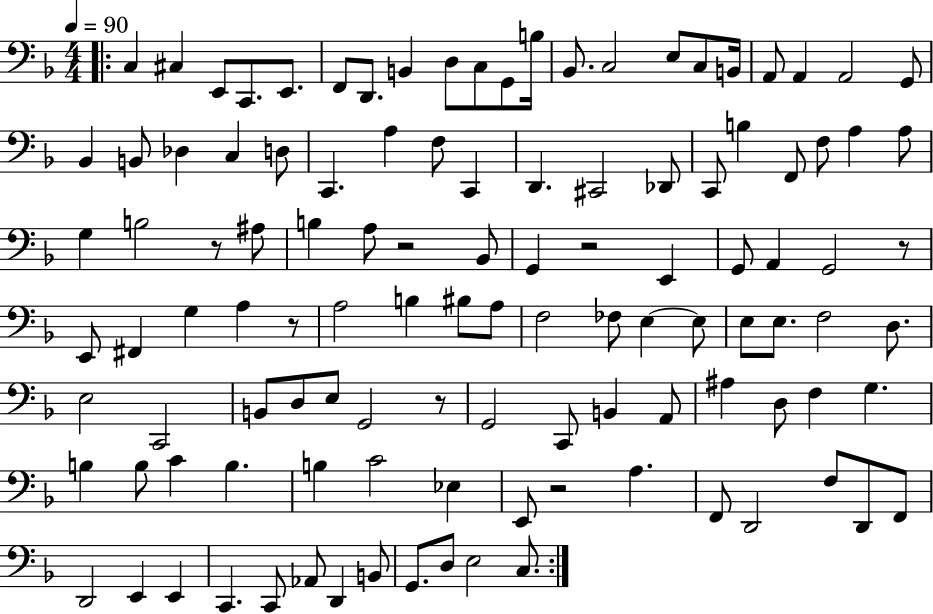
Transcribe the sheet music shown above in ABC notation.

X:1
T:
M:4/4
L:1/8
Q:1/4=90
K:F clef=bass
|: C,2 ^C,2 E,, =C,,3/2 E,,3/2 | F,, D,,3/2 =B,,2 D, C, G,, =B,/2 | B,,3/2 C,4 E, C, =B,,/2 | A,, A,,2 A,,4 G,, |
B,,2 =B,, _D,2 C,2 =D, | C,,3 A,2 F, C,,2 | D,,3 ^C,,4 _D,, | C,, =B,2 F,, F, A,2 A, |
G,2 =B,4 z ^A, | =B,2 A, z4 _B,, | G,,2 z4 E,,2 | G,, A,,2 G,,4 z |
E,, ^F,,2 G,2 A,2 z | A,4 =B,2 ^B, A, | F,4 _F, E,2- E, | E, E,3/2 F,4 D,3/2 |
E,4 C,,4 | =B,, D, E, G,,4 z | G,,4 C,, =B,,2 A,, | ^A,2 D, F,2 G,3 |
=B,2 =B, C2 =B,3 | =B,2 C4 _E,2 | E,, z4 A,3 | F,, D,,4 F, D,, F,, |
D,,4 E,,2 E,,2 | C,,3 C,, _A,, D,,2 =B,, | G,,3/2 D, E,4 C,3/2 :|